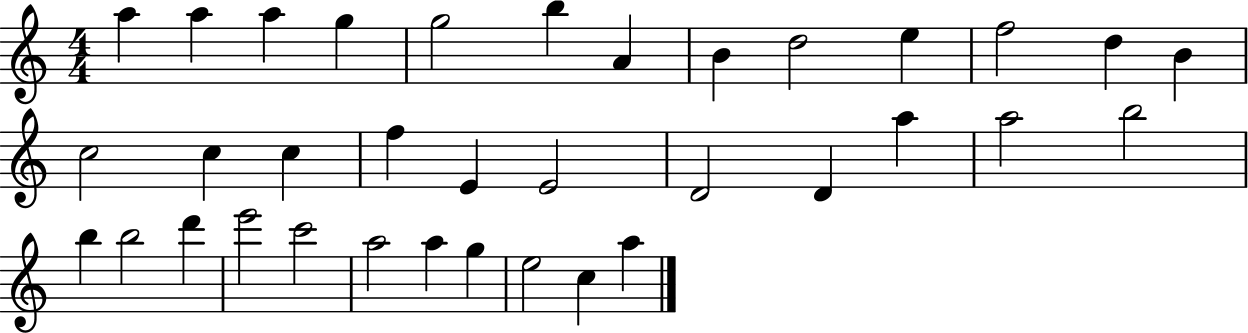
X:1
T:
M:4/4
L:1/8
K:C
a2 a2 a2 g2 | g4 b2 A2 | B2 d4 e2 | f4 d2 B2 |
c4 c2 c2 | f2 E2 E4 | D4 D2 a2 | a4 b4 |
b2 b4 d'2 | e'4 c'4 | a4 a2 g2 | e4 c2 a2 |]